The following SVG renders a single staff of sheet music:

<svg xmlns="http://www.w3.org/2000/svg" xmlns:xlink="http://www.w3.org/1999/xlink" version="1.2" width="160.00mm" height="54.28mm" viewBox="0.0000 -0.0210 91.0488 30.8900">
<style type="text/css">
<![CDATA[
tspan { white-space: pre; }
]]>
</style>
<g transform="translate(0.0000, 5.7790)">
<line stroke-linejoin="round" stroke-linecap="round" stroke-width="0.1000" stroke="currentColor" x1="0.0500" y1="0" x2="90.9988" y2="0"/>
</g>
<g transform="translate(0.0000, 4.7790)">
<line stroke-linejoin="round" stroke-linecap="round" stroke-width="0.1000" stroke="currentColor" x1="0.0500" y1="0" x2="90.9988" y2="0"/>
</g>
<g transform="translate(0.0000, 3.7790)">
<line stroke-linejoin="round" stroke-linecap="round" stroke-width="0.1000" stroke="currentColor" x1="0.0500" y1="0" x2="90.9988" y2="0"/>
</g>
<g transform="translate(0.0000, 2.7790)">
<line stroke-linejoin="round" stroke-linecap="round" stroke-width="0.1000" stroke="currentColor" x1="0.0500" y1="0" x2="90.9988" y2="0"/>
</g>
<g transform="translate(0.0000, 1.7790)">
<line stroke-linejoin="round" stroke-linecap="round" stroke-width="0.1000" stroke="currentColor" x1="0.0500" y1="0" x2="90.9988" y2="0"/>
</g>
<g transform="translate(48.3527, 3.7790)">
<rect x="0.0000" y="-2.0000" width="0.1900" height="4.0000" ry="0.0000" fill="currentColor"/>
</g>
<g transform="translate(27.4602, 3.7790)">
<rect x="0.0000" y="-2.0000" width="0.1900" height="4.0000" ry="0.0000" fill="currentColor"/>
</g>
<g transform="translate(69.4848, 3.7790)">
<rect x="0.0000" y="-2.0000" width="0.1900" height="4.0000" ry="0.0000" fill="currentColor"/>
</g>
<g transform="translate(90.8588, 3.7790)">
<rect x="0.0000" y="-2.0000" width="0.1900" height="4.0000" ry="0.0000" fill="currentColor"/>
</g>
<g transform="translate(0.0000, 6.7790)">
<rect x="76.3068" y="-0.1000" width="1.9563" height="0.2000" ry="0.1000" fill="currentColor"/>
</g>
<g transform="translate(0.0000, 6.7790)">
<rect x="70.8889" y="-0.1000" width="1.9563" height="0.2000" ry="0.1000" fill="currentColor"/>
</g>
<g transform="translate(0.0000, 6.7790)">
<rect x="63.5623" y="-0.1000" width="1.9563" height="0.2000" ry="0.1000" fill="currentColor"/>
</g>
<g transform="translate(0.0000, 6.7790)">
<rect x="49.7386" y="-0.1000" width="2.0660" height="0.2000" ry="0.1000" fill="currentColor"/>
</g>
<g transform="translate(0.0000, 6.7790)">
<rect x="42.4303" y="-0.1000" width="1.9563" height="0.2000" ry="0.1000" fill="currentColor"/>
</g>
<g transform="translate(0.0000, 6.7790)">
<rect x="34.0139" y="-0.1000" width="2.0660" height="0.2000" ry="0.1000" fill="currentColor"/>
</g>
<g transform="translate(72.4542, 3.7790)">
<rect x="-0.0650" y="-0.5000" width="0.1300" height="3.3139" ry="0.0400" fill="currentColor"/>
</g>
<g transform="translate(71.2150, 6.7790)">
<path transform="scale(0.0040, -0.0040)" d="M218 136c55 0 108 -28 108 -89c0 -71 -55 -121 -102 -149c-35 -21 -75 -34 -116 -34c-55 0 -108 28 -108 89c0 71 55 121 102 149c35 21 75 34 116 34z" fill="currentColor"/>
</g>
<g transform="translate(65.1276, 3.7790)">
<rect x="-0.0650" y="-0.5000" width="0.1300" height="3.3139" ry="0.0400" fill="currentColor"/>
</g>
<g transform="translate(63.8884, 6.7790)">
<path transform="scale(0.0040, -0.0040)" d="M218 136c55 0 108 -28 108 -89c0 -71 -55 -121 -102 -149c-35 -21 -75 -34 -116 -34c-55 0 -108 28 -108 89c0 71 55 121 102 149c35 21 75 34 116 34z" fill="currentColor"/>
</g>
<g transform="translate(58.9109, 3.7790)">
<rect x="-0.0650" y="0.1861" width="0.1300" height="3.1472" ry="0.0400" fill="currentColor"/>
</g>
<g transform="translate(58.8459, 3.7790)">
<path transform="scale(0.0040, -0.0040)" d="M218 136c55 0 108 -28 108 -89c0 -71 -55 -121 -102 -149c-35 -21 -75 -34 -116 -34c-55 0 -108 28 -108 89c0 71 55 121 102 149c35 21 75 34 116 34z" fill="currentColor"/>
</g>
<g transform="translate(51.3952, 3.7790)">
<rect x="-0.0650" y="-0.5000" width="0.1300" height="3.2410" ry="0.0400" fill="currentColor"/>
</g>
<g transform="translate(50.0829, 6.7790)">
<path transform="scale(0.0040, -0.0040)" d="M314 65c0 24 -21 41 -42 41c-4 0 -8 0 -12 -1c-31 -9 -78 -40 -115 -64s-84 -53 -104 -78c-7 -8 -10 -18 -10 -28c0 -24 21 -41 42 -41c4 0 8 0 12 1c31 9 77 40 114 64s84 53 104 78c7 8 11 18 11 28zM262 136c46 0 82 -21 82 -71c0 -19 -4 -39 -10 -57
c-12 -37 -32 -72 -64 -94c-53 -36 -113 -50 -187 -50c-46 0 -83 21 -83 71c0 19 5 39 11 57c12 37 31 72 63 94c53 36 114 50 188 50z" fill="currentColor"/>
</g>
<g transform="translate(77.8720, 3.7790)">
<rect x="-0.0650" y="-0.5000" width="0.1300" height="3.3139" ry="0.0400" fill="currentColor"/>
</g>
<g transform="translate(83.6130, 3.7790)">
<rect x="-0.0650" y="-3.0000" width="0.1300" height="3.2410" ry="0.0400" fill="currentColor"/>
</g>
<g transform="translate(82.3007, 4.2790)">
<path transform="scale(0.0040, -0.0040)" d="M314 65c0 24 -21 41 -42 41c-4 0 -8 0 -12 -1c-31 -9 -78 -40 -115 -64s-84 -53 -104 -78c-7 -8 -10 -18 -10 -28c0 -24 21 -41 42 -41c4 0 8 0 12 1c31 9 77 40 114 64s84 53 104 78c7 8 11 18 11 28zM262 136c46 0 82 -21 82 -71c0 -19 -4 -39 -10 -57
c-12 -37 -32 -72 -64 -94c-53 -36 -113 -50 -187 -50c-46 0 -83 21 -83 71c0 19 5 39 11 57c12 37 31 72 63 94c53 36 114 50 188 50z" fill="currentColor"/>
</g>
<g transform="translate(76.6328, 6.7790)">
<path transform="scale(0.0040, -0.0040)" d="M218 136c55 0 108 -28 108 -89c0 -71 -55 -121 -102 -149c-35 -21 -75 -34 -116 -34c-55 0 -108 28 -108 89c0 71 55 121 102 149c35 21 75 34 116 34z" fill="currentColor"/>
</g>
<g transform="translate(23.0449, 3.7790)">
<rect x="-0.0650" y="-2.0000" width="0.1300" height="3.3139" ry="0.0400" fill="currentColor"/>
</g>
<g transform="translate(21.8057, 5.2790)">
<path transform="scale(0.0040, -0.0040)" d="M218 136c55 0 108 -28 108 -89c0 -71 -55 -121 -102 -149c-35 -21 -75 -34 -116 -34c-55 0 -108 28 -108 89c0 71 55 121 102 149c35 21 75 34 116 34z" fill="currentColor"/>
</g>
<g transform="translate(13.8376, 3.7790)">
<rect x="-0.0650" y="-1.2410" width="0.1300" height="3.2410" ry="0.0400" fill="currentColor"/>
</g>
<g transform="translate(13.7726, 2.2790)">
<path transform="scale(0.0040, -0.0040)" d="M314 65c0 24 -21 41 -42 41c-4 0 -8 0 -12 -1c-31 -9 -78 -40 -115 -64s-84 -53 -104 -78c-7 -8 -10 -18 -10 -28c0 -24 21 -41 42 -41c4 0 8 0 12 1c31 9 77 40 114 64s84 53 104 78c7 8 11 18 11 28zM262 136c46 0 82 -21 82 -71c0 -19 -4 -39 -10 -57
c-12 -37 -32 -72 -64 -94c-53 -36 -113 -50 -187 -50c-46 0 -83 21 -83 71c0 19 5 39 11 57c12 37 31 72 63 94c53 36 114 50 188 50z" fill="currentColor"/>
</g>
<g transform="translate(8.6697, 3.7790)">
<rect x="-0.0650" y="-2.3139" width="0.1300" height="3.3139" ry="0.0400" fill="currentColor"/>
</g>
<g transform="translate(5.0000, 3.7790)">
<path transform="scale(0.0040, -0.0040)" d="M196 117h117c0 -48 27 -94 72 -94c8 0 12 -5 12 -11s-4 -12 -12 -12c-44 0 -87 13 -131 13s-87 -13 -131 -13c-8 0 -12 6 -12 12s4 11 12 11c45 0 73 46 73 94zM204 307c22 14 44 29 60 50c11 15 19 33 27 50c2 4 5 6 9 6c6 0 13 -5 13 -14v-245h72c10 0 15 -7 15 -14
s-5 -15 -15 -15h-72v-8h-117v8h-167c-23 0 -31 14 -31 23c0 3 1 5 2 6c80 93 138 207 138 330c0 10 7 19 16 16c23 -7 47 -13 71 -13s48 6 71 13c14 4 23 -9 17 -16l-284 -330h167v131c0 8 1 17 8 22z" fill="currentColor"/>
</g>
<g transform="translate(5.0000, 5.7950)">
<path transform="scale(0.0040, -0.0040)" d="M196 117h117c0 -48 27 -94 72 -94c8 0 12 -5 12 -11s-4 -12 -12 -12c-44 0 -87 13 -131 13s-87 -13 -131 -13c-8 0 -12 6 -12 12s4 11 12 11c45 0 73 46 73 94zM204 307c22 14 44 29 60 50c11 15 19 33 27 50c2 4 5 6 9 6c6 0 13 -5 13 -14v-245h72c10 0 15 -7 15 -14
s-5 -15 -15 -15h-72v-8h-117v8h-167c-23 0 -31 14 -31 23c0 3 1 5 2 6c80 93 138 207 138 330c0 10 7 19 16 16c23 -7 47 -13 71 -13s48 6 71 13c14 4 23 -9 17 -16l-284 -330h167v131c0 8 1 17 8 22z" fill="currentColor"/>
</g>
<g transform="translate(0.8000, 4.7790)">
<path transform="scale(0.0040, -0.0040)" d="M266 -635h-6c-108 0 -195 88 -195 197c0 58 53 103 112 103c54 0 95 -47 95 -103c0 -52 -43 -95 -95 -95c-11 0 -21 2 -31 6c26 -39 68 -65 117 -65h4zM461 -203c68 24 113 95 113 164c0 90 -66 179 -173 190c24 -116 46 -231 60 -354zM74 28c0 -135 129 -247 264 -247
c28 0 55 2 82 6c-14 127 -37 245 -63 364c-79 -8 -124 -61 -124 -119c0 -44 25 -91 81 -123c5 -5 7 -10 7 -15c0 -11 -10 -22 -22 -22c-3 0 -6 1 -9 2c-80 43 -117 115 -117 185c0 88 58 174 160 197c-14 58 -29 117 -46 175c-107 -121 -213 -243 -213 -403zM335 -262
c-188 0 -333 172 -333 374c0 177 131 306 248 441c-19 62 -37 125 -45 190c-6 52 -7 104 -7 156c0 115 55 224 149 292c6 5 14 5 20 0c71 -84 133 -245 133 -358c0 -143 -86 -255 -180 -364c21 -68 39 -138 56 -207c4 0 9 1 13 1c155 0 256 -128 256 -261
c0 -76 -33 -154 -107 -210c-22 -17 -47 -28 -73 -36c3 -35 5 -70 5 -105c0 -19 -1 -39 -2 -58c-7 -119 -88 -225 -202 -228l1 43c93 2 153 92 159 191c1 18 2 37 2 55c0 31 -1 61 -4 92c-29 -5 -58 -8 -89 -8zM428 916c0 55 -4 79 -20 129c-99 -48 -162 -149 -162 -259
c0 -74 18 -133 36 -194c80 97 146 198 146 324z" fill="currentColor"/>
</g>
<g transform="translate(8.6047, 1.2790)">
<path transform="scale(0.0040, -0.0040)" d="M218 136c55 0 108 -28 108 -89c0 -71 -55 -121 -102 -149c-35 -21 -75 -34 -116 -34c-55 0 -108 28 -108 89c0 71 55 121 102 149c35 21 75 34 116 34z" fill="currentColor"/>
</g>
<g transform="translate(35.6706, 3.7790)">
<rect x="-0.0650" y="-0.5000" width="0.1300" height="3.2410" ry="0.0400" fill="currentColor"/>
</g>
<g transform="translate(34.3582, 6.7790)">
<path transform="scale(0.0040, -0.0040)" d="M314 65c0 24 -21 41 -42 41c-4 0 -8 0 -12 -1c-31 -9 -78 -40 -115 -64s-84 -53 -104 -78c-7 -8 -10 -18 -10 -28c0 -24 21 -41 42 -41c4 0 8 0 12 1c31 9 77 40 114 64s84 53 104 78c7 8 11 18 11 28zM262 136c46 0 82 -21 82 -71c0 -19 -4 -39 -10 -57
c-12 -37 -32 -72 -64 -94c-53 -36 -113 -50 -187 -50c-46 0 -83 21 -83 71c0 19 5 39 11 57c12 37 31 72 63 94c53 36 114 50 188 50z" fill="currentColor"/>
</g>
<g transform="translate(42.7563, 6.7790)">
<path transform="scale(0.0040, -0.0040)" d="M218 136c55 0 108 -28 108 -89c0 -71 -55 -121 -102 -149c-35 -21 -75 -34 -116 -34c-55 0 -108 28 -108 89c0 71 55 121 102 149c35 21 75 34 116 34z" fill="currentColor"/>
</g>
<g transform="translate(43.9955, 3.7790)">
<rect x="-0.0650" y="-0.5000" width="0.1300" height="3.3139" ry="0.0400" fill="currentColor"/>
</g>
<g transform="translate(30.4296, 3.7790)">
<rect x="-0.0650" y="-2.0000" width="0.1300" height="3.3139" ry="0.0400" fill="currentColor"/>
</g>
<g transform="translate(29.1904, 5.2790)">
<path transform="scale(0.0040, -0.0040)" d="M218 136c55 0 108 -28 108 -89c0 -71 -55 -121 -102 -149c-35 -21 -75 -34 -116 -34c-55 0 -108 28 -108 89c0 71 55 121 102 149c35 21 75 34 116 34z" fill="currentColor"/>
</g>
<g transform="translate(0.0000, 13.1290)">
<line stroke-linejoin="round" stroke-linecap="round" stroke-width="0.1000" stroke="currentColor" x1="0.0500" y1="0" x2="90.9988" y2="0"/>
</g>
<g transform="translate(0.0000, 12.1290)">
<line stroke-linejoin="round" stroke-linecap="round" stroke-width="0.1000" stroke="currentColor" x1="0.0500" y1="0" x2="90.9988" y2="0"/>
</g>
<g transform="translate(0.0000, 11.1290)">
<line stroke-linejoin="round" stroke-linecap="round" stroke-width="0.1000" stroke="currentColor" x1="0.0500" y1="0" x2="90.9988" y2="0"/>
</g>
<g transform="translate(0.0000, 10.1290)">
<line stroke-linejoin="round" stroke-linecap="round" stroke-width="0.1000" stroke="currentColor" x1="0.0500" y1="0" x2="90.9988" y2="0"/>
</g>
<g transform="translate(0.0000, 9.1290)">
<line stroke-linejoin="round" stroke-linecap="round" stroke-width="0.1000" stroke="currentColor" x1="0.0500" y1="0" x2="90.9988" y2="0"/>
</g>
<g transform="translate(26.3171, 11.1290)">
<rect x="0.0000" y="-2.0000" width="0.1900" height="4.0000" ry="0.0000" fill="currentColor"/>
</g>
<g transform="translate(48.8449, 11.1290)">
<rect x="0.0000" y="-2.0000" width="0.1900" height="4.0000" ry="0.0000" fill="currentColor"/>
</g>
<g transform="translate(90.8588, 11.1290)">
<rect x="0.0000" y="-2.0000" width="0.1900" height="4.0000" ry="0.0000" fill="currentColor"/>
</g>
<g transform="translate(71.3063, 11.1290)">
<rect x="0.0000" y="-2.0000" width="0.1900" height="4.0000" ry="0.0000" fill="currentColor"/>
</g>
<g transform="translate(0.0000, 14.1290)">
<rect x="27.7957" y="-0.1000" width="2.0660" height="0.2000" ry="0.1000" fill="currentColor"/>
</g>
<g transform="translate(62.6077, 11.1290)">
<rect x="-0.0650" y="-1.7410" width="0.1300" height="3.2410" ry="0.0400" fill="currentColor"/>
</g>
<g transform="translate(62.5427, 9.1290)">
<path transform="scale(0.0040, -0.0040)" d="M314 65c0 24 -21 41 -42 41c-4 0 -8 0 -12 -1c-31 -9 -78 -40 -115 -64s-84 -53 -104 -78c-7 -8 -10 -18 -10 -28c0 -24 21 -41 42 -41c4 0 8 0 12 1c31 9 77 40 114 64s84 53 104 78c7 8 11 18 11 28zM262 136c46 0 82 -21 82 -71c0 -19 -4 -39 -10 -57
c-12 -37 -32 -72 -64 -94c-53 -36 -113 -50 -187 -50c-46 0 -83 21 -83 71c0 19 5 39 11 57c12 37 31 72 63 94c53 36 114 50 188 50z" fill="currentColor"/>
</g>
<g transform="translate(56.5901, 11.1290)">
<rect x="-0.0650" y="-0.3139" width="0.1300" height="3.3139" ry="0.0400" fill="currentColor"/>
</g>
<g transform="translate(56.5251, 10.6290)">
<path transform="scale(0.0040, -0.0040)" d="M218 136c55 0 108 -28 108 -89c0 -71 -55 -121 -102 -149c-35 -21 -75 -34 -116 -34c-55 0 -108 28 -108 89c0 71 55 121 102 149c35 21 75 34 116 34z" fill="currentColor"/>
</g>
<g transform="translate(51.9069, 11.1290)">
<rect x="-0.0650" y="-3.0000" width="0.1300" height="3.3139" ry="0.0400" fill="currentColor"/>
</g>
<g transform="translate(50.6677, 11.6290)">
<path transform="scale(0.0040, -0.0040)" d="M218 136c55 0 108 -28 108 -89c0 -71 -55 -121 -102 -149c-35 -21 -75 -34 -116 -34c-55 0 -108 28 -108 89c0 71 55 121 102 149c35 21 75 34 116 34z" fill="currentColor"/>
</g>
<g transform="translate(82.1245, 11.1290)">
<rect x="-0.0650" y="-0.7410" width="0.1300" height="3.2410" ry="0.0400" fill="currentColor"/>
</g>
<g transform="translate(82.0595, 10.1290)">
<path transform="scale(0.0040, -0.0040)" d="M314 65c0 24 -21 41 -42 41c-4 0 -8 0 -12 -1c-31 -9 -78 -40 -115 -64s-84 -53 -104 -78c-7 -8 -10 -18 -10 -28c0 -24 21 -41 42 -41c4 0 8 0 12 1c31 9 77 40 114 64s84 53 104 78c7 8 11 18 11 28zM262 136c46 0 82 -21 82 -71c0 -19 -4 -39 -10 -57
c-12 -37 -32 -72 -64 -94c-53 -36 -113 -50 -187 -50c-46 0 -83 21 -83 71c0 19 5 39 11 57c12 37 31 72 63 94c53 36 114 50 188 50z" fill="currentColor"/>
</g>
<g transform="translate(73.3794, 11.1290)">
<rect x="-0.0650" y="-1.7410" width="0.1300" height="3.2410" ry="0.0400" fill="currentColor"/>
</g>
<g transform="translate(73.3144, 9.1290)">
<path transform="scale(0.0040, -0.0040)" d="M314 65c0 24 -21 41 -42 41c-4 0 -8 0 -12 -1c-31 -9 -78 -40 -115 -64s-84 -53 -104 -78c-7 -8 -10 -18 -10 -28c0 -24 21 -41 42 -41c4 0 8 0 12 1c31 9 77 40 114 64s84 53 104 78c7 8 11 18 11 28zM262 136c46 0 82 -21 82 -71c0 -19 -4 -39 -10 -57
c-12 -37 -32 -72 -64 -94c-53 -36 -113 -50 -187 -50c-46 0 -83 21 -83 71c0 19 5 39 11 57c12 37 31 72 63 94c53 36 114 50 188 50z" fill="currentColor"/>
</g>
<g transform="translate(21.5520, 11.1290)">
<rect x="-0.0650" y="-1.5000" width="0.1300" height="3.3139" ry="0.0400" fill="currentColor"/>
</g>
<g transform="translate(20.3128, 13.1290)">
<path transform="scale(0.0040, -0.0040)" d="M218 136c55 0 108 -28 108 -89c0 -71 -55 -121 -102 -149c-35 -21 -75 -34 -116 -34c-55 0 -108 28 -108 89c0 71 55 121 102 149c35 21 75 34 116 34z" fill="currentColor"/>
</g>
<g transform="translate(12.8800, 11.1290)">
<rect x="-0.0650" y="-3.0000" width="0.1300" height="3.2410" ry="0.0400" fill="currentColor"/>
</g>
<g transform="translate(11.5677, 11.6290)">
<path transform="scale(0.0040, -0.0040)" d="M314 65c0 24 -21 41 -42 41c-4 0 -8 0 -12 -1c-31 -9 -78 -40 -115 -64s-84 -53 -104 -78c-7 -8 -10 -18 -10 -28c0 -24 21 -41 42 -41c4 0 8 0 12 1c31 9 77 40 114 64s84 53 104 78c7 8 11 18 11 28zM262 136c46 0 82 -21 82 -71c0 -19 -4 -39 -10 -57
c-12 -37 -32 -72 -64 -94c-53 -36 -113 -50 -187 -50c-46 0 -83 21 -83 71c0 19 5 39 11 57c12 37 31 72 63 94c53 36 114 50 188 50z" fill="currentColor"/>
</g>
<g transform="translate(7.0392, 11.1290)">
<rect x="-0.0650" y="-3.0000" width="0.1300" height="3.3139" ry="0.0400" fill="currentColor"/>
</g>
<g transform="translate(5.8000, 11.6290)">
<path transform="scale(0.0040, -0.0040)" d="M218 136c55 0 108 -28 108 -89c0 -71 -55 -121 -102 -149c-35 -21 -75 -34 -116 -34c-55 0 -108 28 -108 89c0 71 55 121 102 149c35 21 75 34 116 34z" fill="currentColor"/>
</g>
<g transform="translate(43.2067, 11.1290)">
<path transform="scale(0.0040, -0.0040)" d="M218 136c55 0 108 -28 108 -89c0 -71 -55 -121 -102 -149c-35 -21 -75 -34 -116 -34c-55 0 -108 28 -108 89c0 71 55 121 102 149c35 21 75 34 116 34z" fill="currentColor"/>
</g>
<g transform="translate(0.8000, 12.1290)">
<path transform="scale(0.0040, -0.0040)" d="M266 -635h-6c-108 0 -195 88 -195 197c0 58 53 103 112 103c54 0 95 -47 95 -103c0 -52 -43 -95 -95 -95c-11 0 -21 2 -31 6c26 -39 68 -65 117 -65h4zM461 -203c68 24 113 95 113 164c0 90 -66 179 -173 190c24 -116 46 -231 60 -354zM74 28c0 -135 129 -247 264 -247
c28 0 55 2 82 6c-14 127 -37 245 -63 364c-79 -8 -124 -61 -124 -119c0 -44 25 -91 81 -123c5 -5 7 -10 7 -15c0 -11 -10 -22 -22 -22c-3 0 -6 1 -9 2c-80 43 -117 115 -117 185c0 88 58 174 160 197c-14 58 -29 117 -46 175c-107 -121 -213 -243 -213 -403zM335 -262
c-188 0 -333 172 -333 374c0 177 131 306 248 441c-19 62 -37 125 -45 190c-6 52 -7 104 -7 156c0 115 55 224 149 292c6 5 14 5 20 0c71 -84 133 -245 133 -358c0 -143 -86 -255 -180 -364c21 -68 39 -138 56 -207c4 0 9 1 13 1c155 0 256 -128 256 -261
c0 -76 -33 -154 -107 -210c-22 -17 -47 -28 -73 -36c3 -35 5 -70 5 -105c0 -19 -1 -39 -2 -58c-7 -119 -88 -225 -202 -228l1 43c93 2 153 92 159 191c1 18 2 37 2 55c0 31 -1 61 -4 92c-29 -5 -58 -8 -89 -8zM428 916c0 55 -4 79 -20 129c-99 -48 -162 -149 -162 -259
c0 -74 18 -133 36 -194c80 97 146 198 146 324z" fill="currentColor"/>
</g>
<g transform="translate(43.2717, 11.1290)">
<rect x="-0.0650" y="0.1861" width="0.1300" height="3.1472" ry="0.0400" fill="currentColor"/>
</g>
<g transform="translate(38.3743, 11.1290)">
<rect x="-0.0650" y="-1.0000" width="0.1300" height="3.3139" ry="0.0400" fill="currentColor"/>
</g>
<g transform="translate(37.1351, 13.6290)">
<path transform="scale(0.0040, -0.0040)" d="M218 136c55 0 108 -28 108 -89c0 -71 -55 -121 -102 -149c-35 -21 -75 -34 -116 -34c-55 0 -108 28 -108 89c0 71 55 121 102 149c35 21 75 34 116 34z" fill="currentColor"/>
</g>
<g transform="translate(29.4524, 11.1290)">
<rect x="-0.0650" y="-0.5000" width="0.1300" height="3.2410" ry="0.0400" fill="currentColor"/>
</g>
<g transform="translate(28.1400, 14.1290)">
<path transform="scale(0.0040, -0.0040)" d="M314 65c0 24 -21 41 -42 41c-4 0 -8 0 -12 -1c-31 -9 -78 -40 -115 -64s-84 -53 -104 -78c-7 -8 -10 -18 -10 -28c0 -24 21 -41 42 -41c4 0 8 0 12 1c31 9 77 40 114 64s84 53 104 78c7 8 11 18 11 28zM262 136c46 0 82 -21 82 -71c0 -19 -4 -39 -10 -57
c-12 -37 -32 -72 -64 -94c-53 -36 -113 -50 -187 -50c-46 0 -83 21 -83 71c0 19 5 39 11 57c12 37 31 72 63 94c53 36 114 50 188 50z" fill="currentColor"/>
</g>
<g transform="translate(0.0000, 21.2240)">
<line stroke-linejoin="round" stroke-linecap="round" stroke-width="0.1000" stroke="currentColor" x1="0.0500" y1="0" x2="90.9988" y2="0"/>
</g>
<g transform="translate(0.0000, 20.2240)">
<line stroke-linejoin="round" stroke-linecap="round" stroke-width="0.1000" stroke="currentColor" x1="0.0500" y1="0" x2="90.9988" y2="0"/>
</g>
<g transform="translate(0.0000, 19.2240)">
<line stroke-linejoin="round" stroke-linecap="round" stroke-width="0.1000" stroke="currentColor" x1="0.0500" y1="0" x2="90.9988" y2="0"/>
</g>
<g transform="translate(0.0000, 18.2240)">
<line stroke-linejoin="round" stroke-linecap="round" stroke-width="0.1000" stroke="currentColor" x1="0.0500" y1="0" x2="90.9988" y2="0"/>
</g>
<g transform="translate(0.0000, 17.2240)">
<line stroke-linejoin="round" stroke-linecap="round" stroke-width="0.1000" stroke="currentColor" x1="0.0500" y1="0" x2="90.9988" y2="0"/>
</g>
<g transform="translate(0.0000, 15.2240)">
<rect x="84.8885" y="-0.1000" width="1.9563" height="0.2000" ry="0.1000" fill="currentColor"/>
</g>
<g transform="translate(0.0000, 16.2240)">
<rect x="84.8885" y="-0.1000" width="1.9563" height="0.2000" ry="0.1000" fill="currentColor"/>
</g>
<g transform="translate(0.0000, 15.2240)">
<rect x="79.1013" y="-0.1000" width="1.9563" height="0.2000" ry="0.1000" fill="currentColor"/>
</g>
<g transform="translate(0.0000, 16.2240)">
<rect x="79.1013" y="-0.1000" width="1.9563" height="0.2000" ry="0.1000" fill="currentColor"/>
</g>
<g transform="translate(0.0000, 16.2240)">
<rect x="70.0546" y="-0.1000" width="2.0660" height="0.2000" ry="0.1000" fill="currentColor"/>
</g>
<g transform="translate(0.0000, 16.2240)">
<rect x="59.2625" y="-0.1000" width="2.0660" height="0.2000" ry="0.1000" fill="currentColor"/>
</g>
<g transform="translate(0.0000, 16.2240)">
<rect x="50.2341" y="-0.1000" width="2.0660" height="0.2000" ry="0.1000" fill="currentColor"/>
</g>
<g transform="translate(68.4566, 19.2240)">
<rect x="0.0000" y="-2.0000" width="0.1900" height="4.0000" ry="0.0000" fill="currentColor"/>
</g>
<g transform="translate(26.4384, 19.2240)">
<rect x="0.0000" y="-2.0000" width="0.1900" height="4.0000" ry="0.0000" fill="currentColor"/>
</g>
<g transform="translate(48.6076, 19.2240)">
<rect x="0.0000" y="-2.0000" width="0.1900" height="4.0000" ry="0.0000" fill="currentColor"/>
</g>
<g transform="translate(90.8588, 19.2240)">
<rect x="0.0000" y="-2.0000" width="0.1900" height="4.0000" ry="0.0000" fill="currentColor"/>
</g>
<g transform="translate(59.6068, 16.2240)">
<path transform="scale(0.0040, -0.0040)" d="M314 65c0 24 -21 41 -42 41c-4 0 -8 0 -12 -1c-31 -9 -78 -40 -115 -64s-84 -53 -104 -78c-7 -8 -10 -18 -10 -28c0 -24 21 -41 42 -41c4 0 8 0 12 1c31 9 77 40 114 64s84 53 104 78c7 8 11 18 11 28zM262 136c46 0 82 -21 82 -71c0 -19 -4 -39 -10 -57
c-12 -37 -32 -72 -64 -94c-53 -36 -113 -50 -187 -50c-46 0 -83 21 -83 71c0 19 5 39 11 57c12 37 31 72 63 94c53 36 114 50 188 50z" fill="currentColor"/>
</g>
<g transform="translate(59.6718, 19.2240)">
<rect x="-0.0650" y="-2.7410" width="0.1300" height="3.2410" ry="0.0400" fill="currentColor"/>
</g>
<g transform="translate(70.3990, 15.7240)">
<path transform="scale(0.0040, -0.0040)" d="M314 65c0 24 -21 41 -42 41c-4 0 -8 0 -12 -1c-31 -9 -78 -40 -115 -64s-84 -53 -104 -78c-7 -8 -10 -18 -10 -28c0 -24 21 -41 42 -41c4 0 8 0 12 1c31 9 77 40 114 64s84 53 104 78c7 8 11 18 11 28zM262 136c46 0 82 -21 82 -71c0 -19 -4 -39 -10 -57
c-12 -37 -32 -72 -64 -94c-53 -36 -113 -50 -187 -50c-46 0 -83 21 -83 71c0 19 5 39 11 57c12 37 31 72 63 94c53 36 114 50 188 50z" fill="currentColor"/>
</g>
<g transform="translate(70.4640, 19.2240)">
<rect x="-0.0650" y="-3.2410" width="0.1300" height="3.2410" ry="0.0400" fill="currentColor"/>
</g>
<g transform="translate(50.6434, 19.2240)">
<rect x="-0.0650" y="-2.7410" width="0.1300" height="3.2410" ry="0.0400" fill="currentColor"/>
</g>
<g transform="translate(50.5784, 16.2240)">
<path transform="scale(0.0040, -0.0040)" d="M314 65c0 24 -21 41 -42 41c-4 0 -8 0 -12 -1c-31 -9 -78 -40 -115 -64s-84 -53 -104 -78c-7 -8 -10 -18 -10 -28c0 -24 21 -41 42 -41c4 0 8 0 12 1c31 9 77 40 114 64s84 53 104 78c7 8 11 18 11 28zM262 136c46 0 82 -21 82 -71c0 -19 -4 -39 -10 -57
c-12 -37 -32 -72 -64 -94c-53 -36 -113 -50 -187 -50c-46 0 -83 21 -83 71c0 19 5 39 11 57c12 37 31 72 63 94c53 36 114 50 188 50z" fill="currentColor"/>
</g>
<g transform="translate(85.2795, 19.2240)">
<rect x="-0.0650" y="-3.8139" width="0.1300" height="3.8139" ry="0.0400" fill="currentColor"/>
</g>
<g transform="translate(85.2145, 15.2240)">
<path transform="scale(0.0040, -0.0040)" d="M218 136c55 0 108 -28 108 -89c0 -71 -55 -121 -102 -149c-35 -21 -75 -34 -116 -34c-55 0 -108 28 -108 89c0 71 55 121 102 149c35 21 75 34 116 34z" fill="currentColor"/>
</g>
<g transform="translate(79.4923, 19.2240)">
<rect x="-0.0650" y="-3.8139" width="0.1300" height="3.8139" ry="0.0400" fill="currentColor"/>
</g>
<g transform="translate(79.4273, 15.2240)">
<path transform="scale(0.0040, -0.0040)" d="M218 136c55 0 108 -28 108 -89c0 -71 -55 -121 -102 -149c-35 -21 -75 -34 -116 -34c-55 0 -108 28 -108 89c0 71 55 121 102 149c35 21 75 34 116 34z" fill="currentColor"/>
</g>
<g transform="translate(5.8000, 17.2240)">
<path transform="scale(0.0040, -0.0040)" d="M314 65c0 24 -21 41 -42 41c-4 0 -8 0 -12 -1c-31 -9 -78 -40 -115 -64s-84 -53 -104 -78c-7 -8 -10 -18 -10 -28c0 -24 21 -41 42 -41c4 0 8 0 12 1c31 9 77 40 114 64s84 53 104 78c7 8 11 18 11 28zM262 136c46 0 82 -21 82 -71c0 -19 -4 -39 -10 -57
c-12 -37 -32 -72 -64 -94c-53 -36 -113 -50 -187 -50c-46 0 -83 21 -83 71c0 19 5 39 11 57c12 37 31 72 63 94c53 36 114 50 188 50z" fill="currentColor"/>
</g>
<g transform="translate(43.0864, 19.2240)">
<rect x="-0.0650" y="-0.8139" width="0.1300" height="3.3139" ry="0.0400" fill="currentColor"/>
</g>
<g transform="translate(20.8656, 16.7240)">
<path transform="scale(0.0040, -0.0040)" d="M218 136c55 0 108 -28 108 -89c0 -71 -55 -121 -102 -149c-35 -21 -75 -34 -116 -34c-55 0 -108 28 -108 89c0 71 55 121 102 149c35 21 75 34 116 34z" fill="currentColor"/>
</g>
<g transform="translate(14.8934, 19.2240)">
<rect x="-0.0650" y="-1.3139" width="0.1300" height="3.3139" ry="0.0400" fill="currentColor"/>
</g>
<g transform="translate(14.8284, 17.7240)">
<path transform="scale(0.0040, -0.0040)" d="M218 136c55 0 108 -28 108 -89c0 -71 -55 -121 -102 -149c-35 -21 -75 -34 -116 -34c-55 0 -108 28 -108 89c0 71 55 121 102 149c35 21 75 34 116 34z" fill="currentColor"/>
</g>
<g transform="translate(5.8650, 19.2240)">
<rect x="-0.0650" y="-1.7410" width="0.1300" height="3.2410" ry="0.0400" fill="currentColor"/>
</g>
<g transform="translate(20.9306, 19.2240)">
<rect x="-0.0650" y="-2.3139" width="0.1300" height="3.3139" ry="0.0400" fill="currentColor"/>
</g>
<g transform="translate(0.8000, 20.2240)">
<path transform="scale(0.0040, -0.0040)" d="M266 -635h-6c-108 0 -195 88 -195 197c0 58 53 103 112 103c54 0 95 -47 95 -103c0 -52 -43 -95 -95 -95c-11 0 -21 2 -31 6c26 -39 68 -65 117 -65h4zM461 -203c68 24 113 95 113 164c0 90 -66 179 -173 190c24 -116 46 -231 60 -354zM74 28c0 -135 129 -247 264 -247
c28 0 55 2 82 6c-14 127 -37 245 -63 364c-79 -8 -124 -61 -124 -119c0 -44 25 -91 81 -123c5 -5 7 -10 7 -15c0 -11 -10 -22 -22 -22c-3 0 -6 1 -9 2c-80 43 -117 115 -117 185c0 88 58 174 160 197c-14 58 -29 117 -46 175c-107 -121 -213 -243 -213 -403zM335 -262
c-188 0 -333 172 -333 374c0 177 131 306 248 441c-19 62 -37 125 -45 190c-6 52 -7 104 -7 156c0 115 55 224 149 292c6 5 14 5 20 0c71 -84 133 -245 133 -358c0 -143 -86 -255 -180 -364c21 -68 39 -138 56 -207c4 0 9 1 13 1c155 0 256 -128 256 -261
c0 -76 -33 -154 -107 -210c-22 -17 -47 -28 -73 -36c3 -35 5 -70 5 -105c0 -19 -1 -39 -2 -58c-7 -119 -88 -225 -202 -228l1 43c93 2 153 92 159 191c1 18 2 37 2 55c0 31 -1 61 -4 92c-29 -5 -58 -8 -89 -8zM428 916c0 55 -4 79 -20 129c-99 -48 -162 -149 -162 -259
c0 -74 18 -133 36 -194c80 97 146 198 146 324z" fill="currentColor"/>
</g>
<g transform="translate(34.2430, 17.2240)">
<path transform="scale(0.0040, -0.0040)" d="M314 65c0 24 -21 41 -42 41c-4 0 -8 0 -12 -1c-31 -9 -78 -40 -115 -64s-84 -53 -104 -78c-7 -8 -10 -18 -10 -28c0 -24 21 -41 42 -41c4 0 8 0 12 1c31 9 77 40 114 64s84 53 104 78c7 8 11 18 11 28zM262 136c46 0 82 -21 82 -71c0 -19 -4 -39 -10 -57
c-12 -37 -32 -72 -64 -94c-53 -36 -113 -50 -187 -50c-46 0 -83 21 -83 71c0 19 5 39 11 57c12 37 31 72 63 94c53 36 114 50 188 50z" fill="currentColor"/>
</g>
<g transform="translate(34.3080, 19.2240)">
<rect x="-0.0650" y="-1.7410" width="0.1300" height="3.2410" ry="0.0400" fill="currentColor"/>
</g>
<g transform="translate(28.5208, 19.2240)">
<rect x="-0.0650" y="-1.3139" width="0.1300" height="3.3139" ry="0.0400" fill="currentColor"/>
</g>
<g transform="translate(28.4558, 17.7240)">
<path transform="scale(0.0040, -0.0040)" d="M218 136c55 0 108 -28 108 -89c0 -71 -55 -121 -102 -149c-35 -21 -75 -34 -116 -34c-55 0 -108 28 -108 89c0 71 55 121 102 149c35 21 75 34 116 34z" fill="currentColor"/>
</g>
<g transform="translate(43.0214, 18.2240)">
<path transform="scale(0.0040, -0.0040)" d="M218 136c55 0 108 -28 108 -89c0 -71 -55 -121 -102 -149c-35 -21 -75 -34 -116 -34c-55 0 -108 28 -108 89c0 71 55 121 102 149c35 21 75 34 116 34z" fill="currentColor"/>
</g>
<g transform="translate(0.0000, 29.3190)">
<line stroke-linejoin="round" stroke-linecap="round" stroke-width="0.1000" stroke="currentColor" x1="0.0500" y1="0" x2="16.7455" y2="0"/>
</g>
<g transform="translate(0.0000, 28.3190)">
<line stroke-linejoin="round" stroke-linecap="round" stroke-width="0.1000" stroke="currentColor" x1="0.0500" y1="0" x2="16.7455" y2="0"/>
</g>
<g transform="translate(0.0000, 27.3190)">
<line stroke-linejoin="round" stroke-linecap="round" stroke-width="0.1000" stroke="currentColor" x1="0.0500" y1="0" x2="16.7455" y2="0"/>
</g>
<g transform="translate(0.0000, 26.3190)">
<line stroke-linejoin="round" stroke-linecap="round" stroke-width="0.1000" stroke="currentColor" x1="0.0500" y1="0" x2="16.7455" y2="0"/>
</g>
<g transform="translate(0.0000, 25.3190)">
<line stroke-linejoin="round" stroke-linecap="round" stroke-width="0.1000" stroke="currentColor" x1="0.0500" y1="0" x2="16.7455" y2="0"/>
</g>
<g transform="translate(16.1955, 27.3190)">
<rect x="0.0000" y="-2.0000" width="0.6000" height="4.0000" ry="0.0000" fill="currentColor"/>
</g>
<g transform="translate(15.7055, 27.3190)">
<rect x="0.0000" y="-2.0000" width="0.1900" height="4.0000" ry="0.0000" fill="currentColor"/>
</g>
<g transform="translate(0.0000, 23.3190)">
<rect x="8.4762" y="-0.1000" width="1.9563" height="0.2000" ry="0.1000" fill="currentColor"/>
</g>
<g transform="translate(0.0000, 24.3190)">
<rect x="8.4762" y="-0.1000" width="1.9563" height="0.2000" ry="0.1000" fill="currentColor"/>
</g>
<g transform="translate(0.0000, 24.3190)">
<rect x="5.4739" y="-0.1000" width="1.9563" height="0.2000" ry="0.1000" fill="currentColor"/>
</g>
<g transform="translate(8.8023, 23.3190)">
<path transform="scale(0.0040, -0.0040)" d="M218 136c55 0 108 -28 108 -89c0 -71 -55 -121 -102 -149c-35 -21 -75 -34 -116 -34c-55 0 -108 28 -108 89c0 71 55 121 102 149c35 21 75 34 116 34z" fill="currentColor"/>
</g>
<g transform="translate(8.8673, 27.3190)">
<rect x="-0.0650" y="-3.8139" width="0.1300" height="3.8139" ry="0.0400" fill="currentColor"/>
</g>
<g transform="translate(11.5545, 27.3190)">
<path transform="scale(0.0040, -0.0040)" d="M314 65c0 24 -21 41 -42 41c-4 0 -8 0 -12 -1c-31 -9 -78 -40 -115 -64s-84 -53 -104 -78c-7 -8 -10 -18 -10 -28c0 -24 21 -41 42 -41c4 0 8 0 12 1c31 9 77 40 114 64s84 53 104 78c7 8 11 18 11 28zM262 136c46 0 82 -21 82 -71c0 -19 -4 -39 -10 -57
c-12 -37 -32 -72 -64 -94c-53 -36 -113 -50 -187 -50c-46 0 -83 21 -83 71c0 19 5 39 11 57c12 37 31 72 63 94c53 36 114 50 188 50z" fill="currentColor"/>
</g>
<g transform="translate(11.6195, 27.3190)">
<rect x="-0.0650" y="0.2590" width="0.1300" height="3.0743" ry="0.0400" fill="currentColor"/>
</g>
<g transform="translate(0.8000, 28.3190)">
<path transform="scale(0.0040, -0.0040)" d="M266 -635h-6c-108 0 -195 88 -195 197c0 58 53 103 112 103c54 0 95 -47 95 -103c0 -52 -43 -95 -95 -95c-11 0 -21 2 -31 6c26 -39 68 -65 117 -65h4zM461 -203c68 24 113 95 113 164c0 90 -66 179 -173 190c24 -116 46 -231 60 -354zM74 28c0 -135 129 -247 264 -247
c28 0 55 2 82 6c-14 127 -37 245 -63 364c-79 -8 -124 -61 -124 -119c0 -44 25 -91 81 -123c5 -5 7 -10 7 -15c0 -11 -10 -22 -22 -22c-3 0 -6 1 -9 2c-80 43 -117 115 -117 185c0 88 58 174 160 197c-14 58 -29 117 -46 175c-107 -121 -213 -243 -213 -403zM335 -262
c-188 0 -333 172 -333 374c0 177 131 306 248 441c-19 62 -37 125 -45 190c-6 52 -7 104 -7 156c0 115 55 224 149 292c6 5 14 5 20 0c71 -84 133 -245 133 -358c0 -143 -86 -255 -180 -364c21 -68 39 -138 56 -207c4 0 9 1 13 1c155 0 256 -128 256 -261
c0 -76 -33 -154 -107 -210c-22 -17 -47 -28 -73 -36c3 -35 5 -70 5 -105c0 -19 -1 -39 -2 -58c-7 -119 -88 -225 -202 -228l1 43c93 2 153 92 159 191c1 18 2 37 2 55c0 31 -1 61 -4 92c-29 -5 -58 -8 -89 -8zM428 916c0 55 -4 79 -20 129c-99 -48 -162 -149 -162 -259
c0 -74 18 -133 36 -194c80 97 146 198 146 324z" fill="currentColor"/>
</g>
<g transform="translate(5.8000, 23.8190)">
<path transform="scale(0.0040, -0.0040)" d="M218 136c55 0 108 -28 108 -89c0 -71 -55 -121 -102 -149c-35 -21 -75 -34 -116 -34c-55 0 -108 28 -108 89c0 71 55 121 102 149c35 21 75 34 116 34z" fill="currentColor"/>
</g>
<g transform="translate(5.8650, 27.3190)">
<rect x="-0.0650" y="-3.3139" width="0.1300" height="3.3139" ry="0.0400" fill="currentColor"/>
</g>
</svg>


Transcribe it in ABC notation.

X:1
T:
M:4/4
L:1/8
K:C
g2 e4 F2 | F2 C4 C2 | C4 B2 C2 | C2 C2 A4 |
A2 A4 E2 | C4 D2 B2 | A2 c2 f4 | f4 d4 |
f4 e2 g2 | e2 f4 d2 | a4 a4 | b4 c'2 c'2 |
b2 c'2 B4 |]